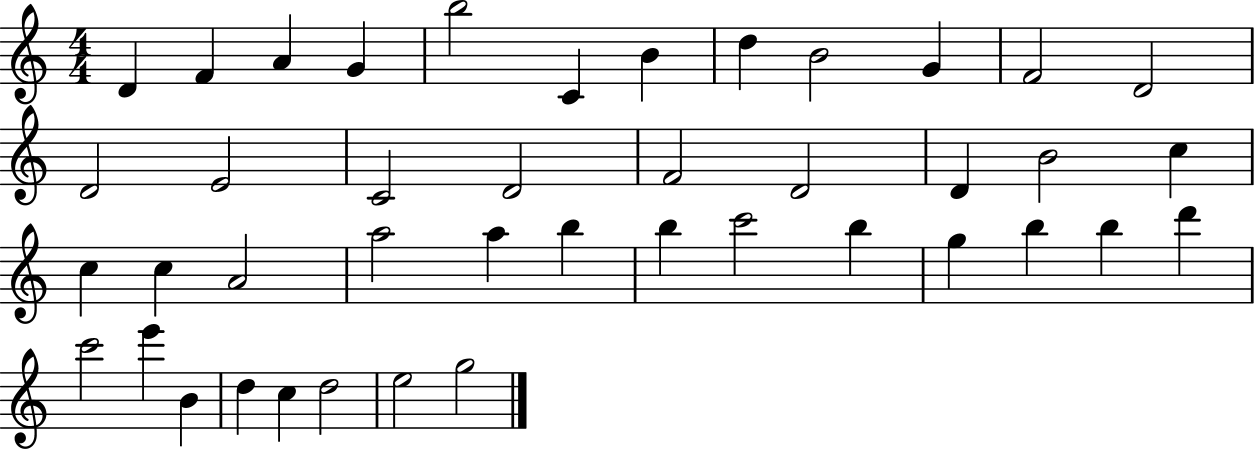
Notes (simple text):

D4/q F4/q A4/q G4/q B5/h C4/q B4/q D5/q B4/h G4/q F4/h D4/h D4/h E4/h C4/h D4/h F4/h D4/h D4/q B4/h C5/q C5/q C5/q A4/h A5/h A5/q B5/q B5/q C6/h B5/q G5/q B5/q B5/q D6/q C6/h E6/q B4/q D5/q C5/q D5/h E5/h G5/h